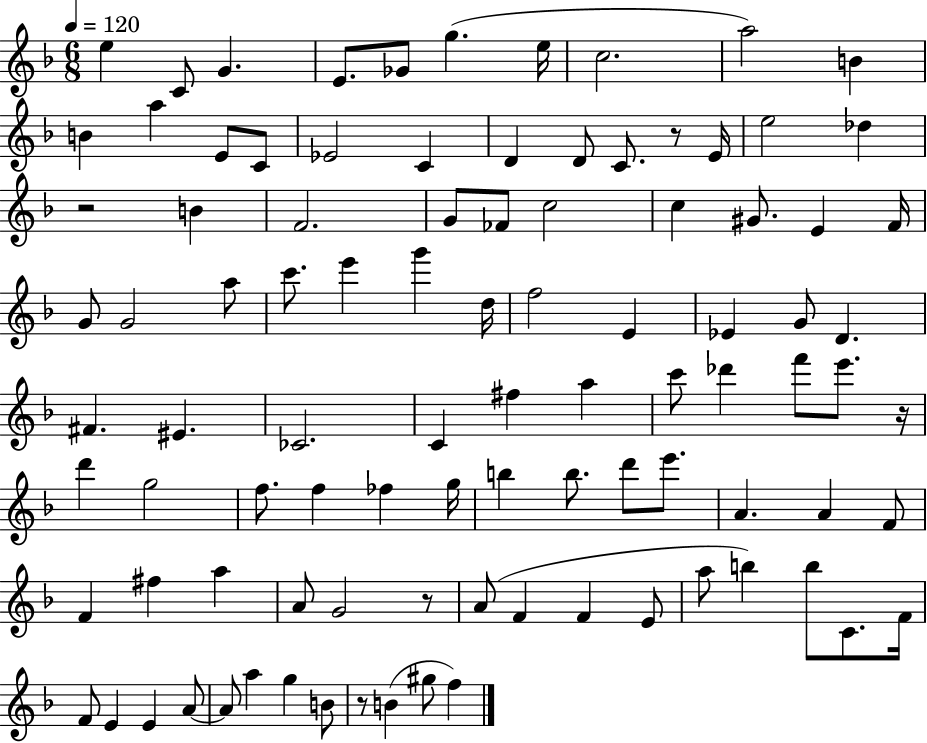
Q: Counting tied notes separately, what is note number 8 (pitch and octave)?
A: C5